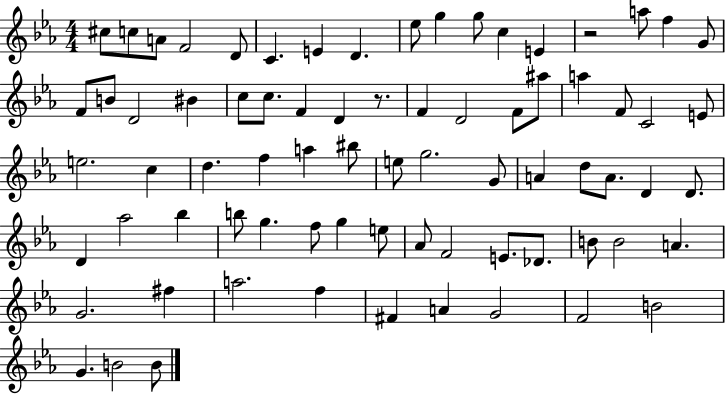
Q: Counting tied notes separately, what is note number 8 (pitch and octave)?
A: D4